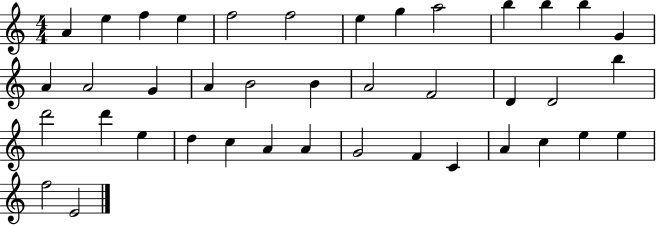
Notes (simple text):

A4/q E5/q F5/q E5/q F5/h F5/h E5/q G5/q A5/h B5/q B5/q B5/q G4/q A4/q A4/h G4/q A4/q B4/h B4/q A4/h F4/h D4/q D4/h B5/q D6/h D6/q E5/q D5/q C5/q A4/q A4/q G4/h F4/q C4/q A4/q C5/q E5/q E5/q F5/h E4/h